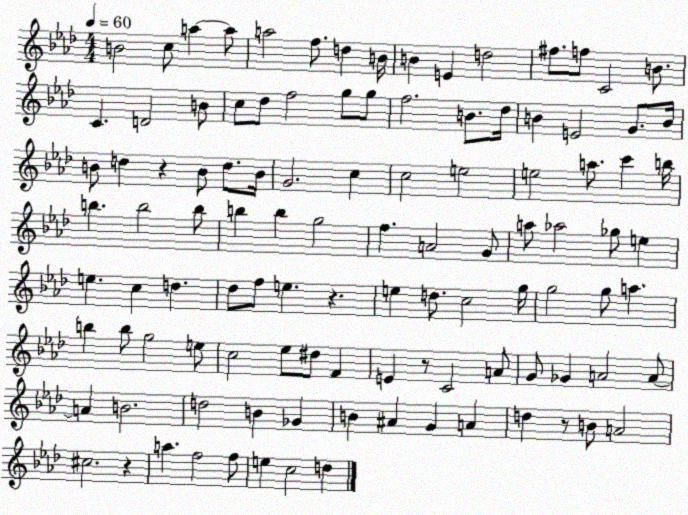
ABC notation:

X:1
T:
M:4/4
L:1/8
Q:1/4=60
K:Ab
=B4 c =a2- =a | =a4 f3/2 =d2 =B/2 | =B2 =E2 =d4 | ^f3/2 =f C4 =B3/2 |
C3 =D4 =B | c d f4 g g | f6 =B3/2 d/2 | =B2 =E4 G3/2 =B/2 |
=B =d2 z2 =B =d3/2 =B/2 | G6 c2 | c4 =e4 | =e4 =a3/2 c'2 =b/2 |
=b3 =b4 =b | =b2 =b2 g4 | f3 =A4 G | =a _a4 _g =e2 |
=e3 c2 =d3 | d f =e3 z3 | =e2 =d3/2 c4 g/2 | g4 g =a3 |
=b2 =b g4 =e | c4 e ^d F2 | =E2 z C4 =A | G _G2 =A4 =A- |
=A2 =B6 | =d4 =B2 _G2 | =B2 ^A2 G2 =A2 | =d2 z =B =A4 |
^c6 z2 | =a3 f4 f | =e2 c4 =d2 |]